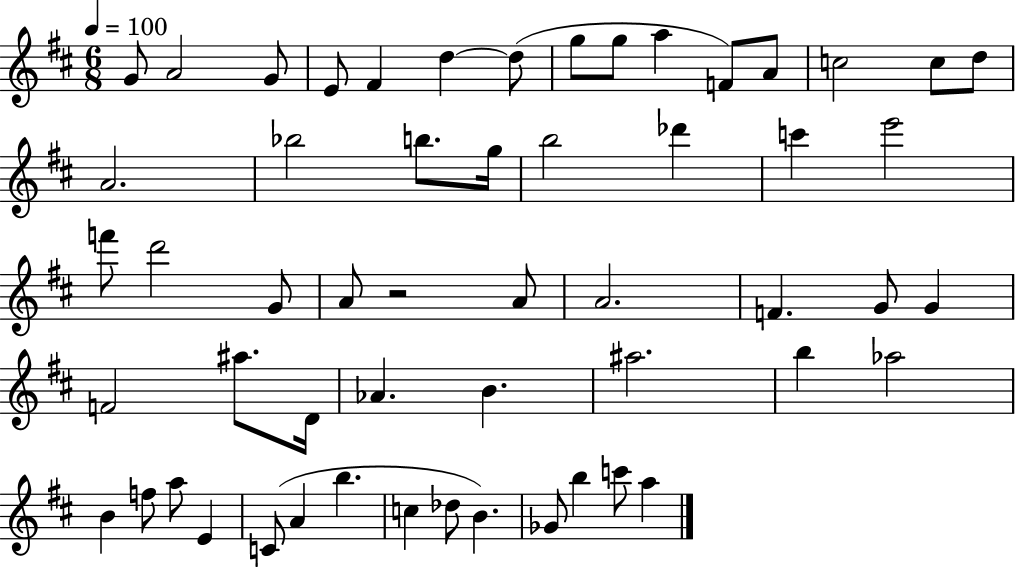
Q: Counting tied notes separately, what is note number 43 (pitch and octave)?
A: A5